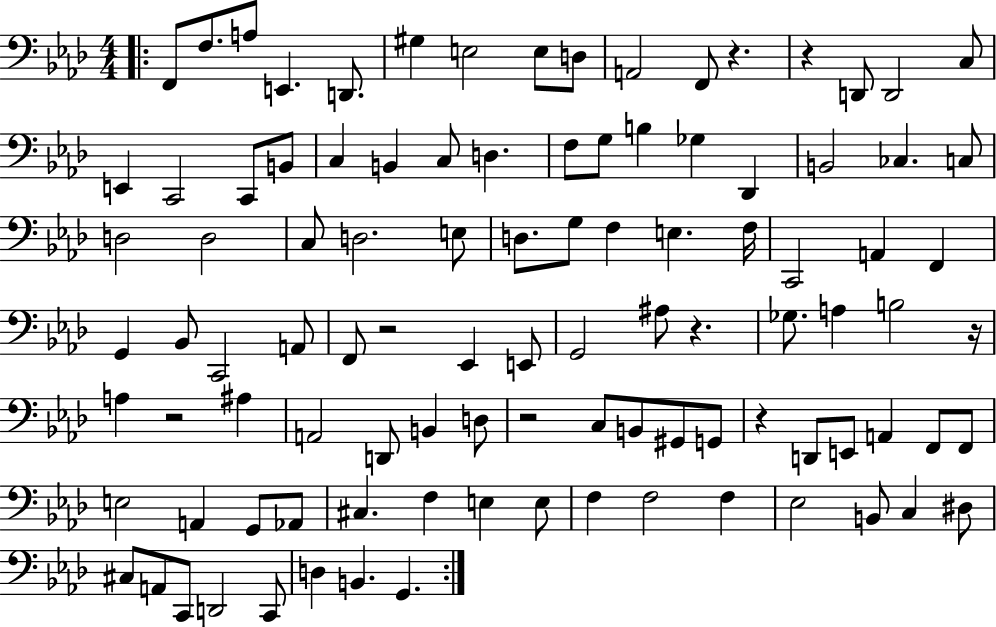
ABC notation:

X:1
T:
M:4/4
L:1/8
K:Ab clef=bass
|: F,, F,3/2 =A, =E,,3 =D,,3/2 | ^G,2 =E,4 =E, =D, | =A,,4 F,, z3 | z2 =D,, =D,,4 C, |
=E,,2 C,,4 C,, =B,, | C,2 =B,,2 C, =D,3 | F, G, =B,2 _G,2 D,,2 | =B,,4 _C,3 =C, |
=D,4 =D,4 | C, =D,6 =E, | =D,3/2 G, F,2 =E,3 F,/2 | C,,4 =A,,2 F,,2 |
G,,2 B,, C,,4 =A,, | F,, z4 E,,2 =E,, | G,,4 ^A, z3 | _G,3/2 =A,2 =B,4 z/2 |
=A,2 z4 ^A,2 | =A,,4 =D,, =B,,2 =D, | z4 C, =B,, ^G,, =G,, | z2 =D,, =E,, =A,,2 F,, F,, |
=E,4 =A,,2 G,, _A,, | ^C,3 F,2 =E,2 =E, | F,2 F,4 F,2 | E,4 =B,, C,2 ^D, |
^C, =A,, =C,, =D,,4 =C,, | =D,2 =B,,3 G,,3 :|